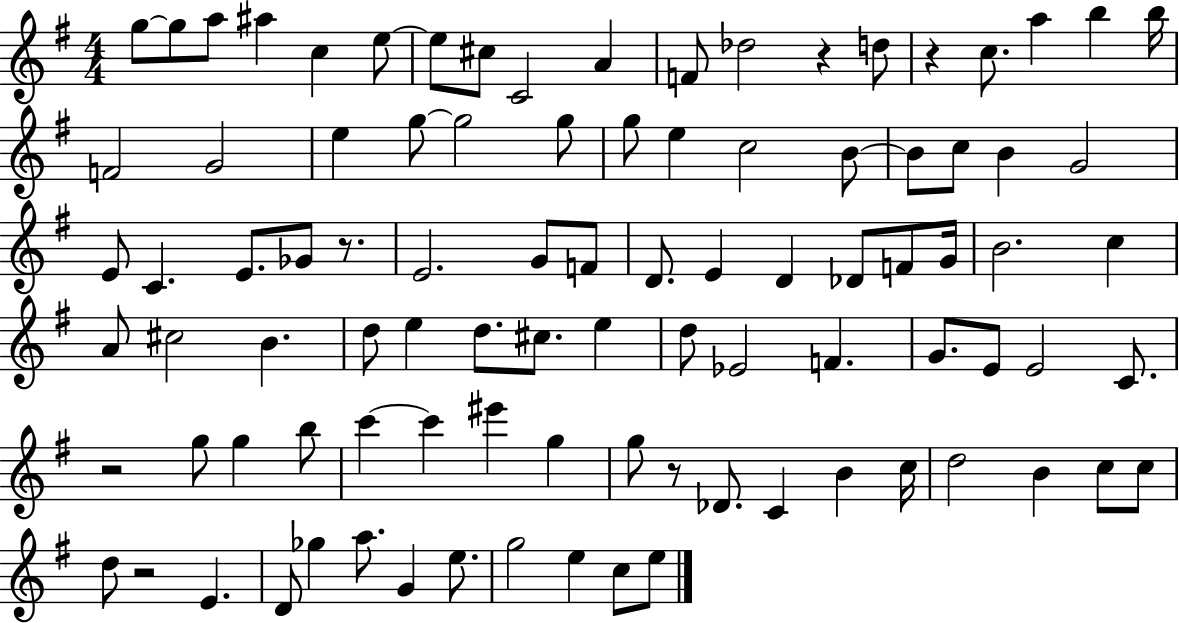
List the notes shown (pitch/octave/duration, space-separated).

G5/e G5/e A5/e A#5/q C5/q E5/e E5/e C#5/e C4/h A4/q F4/e Db5/h R/q D5/e R/q C5/e. A5/q B5/q B5/s F4/h G4/h E5/q G5/e G5/h G5/e G5/e E5/q C5/h B4/e B4/e C5/e B4/q G4/h E4/e C4/q. E4/e. Gb4/e R/e. E4/h. G4/e F4/e D4/e. E4/q D4/q Db4/e F4/e G4/s B4/h. C5/q A4/e C#5/h B4/q. D5/e E5/q D5/e. C#5/e. E5/q D5/e Eb4/h F4/q. G4/e. E4/e E4/h C4/e. R/h G5/e G5/q B5/e C6/q C6/q E#6/q G5/q G5/e R/e Db4/e. C4/q B4/q C5/s D5/h B4/q C5/e C5/e D5/e R/h E4/q. D4/e Gb5/q A5/e. G4/q E5/e. G5/h E5/q C5/e E5/e